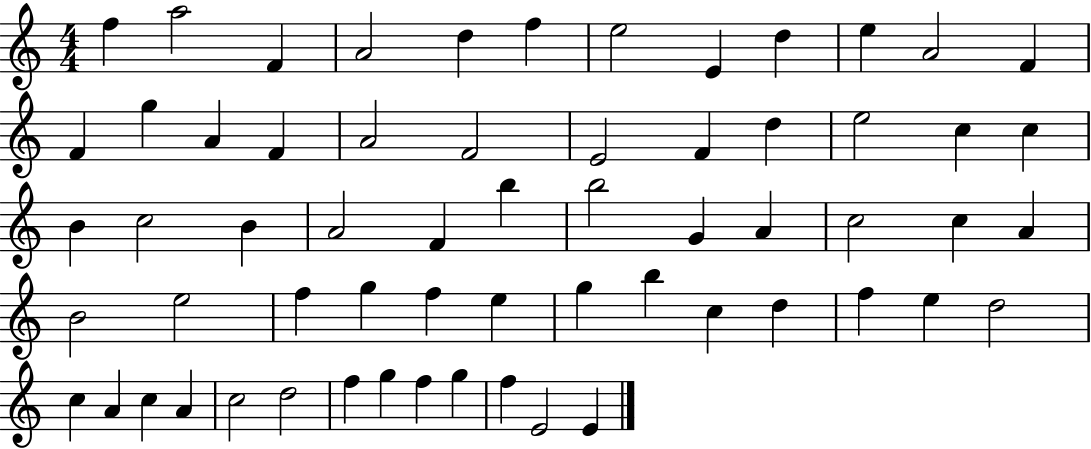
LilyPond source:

{
  \clef treble
  \numericTimeSignature
  \time 4/4
  \key c \major
  f''4 a''2 f'4 | a'2 d''4 f''4 | e''2 e'4 d''4 | e''4 a'2 f'4 | \break f'4 g''4 a'4 f'4 | a'2 f'2 | e'2 f'4 d''4 | e''2 c''4 c''4 | \break b'4 c''2 b'4 | a'2 f'4 b''4 | b''2 g'4 a'4 | c''2 c''4 a'4 | \break b'2 e''2 | f''4 g''4 f''4 e''4 | g''4 b''4 c''4 d''4 | f''4 e''4 d''2 | \break c''4 a'4 c''4 a'4 | c''2 d''2 | f''4 g''4 f''4 g''4 | f''4 e'2 e'4 | \break \bar "|."
}